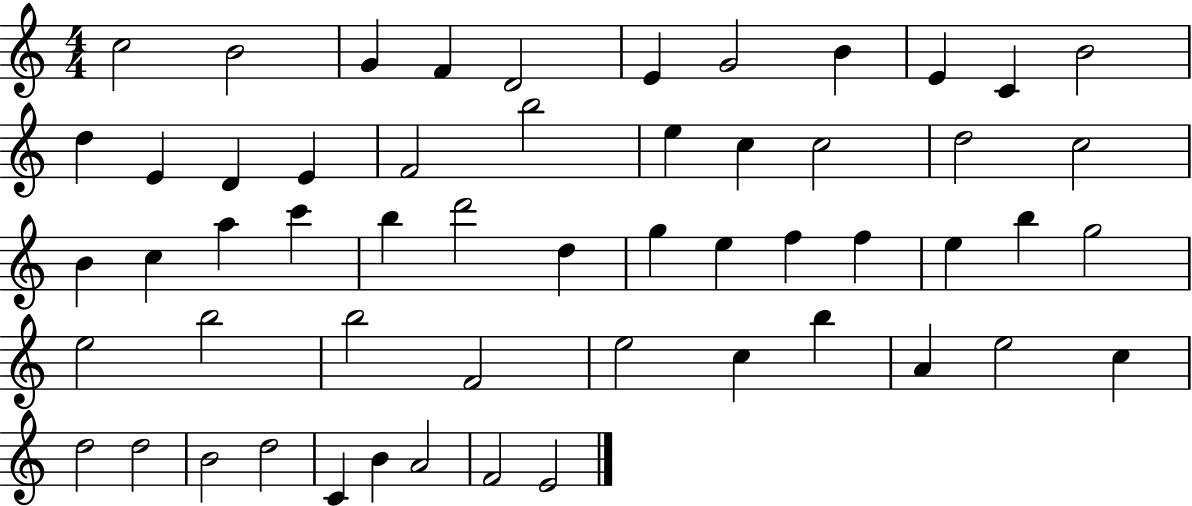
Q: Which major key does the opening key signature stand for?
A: C major